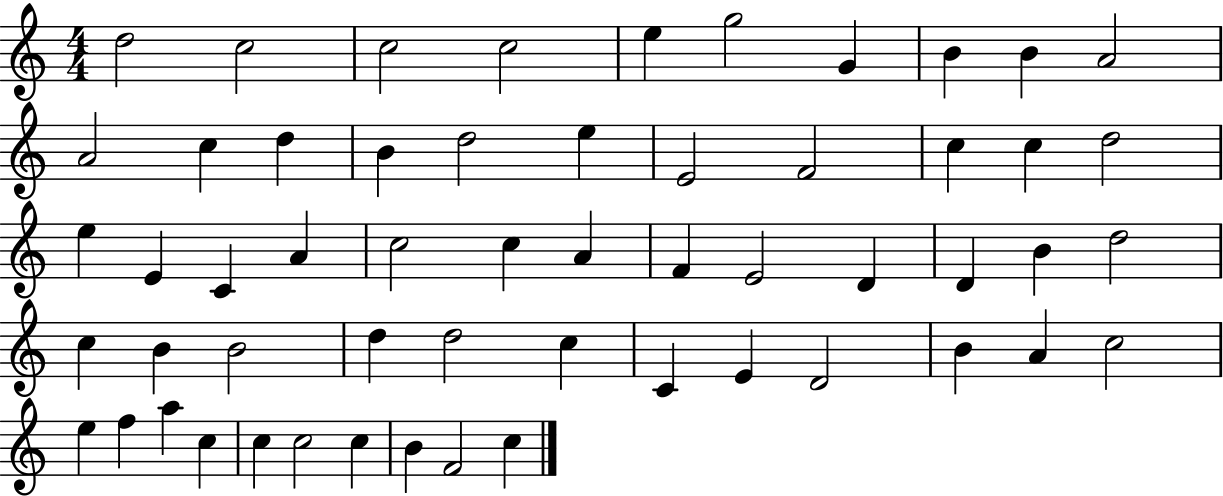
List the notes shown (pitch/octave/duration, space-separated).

D5/h C5/h C5/h C5/h E5/q G5/h G4/q B4/q B4/q A4/h A4/h C5/q D5/q B4/q D5/h E5/q E4/h F4/h C5/q C5/q D5/h E5/q E4/q C4/q A4/q C5/h C5/q A4/q F4/q E4/h D4/q D4/q B4/q D5/h C5/q B4/q B4/h D5/q D5/h C5/q C4/q E4/q D4/h B4/q A4/q C5/h E5/q F5/q A5/q C5/q C5/q C5/h C5/q B4/q F4/h C5/q